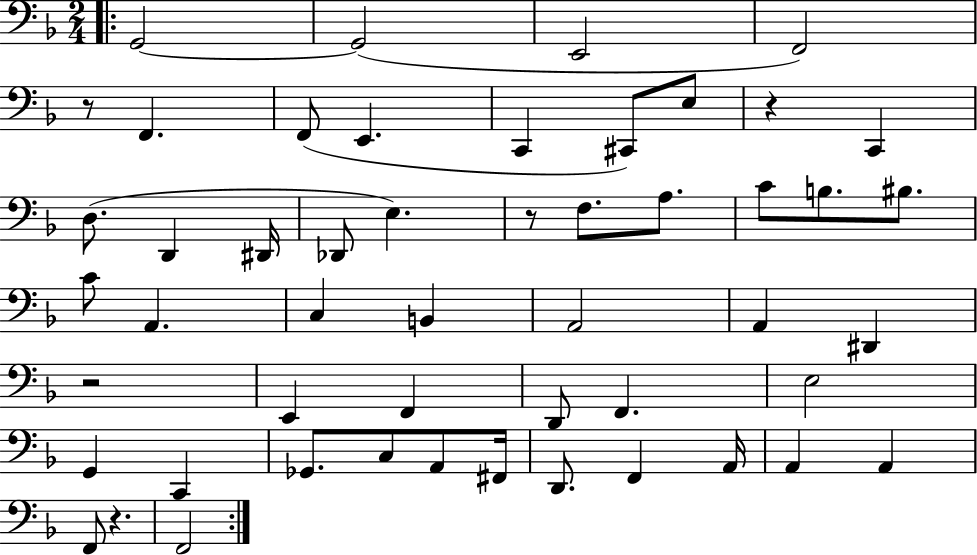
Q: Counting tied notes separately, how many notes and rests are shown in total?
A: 51